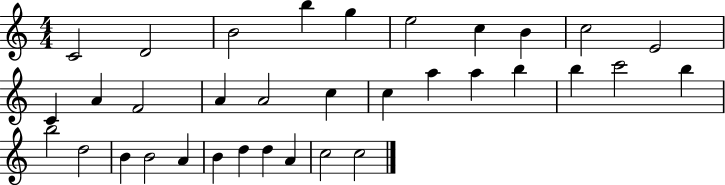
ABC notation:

X:1
T:
M:4/4
L:1/8
K:C
C4 D4 | B4 b2 g2 | e4 c2 B2 | c4 E4 |
C2 A2 F4 | A2 A4 c2 | c2 a2 a2 b2 | b2 c'4 b2 |
b4 d4 | B2 B4 A2 | B2 d2 d2 A2 | c4 c4 |]